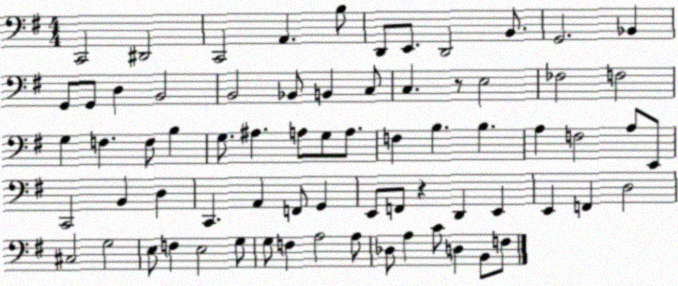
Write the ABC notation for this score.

X:1
T:
M:4/4
L:1/8
K:G clef=bass
C,,4 ^D,,4 | C,,4 A,,3 B, | D,, E,,3/2 D,,4 B,,3/2 | G,,6 _B,,2 |
G,, G,, D,2 B,,4 | B,,4 _B,, =B,,2 C, | C,3 z E,4 | _F,4 =F,4 |
G,2 =F,3 =F, B,2 | G,3/2 ^A,3 =A, G, =A,3/2 | =F,2 B,3 B,3 | A,2 =F,4 A, E,, |
C,,4 B,,2 D,2 | C,,3 A,,2 =F,, G,,2 | E,, =F,, z2 D,,2 E,,2 | E,,2 =F,,2 D,4 |
^C,4 G,4 | E, =F,2 E,4 G, | G, =F,2 A,4 A, | _D, A,2 C =D,2 B,, =F, |]